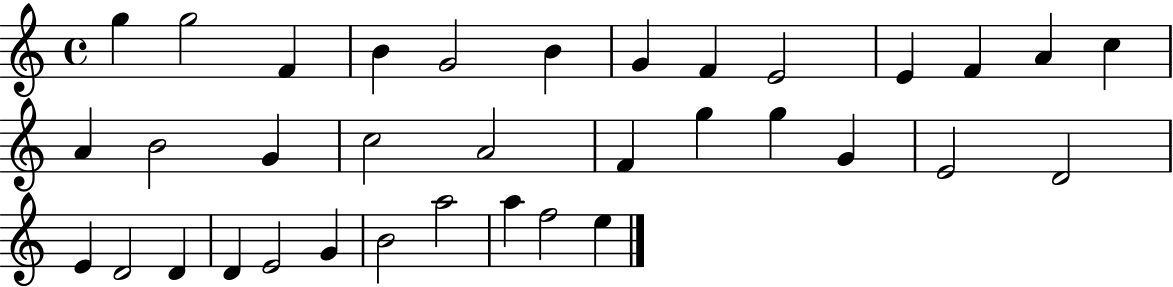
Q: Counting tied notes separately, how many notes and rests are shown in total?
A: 35